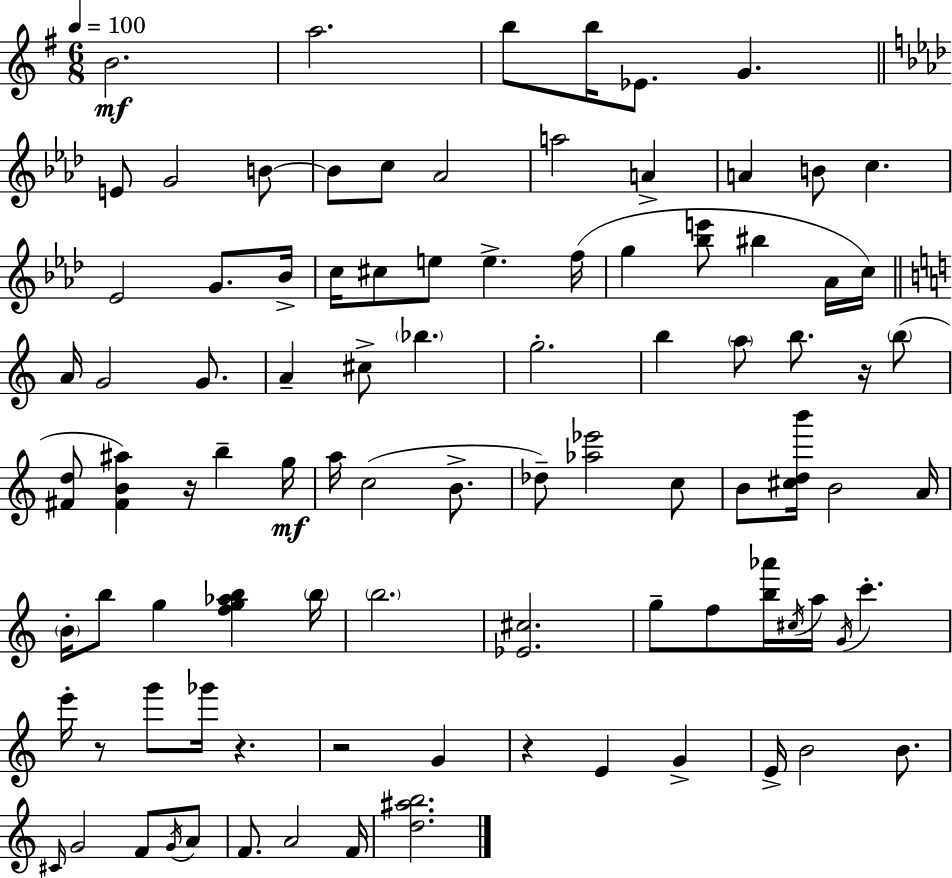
{
  \clef treble
  \numericTimeSignature
  \time 6/8
  \key e \minor
  \tempo 4 = 100
  b'2.\mf | a''2. | b''8 b''16 ees'8. g'4. | \bar "||" \break \key aes \major e'8 g'2 b'8~ | b'8 c''8 aes'2 | a''2 a'4-> | a'4 b'8 c''4. | \break ees'2 g'8. bes'16-> | c''16 cis''8 e''8 e''4.-> f''16( | g''4 <bes'' e'''>8 bis''4 aes'16 c''16) | \bar "||" \break \key a \minor a'16 g'2 g'8. | a'4-- cis''8-> \parenthesize bes''4. | g''2.-. | b''4 \parenthesize a''8 b''8. r16 \parenthesize b''8( | \break <fis' d''>8 <fis' b' ais''>4) r16 b''4-- g''16\mf | a''16 c''2( b'8.-> | des''8--) <aes'' ees'''>2 c''8 | b'8 <cis'' d'' b'''>16 b'2 a'16 | \break \parenthesize b'16-. b''8 g''4 <f'' g'' aes'' b''>4 \parenthesize b''16 | \parenthesize b''2. | <ees' cis''>2. | g''8-- f''8 <b'' aes'''>16 \acciaccatura { cis''16 } a''16 \acciaccatura { g'16 } c'''4.-. | \break e'''16-. r8 g'''8 ges'''16 r4. | r2 g'4 | r4 e'4 g'4-> | e'16-> b'2 b'8. | \break \grace { cis'16 } g'2 f'8 \acciaccatura { g'16 } a'8 | f'8. a'2 f'16 | <d'' ais'' b''>2. | \bar "|."
}